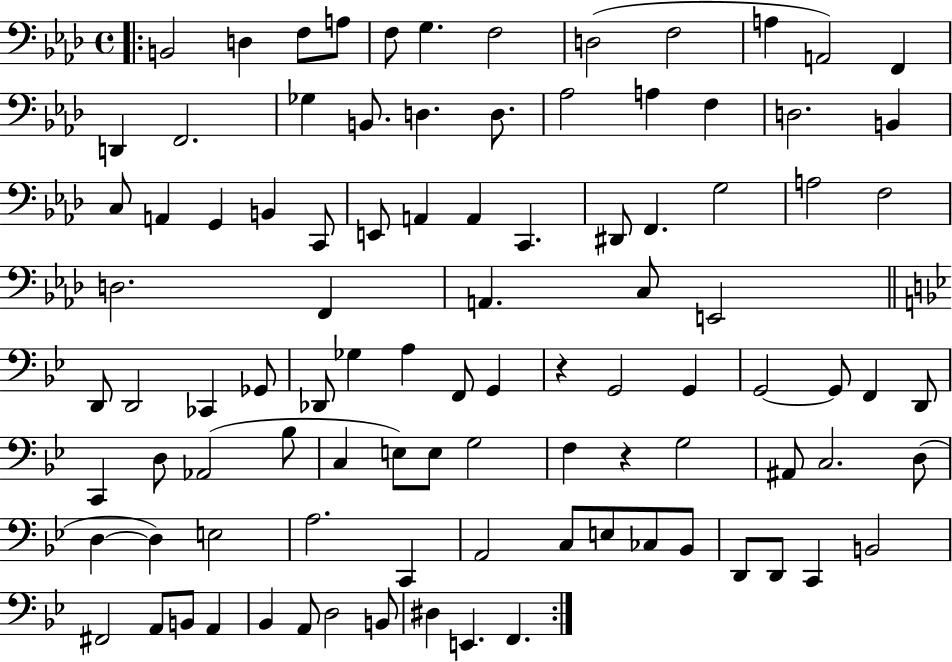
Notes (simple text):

B2/h D3/q F3/e A3/e F3/e G3/q. F3/h D3/h F3/h A3/q A2/h F2/q D2/q F2/h. Gb3/q B2/e. D3/q. D3/e. Ab3/h A3/q F3/q D3/h. B2/q C3/e A2/q G2/q B2/q C2/e E2/e A2/q A2/q C2/q. D#2/e F2/q. G3/h A3/h F3/h D3/h. F2/q A2/q. C3/e E2/h D2/e D2/h Cb2/q Gb2/e Db2/e Gb3/q A3/q F2/e G2/q R/q G2/h G2/q G2/h G2/e F2/q D2/e C2/q D3/e Ab2/h Bb3/e C3/q E3/e E3/e G3/h F3/q R/q G3/h A#2/e C3/h. D3/e D3/q D3/q E3/h A3/h. C2/q A2/h C3/e E3/e Cb3/e Bb2/e D2/e D2/e C2/q B2/h F#2/h A2/e B2/e A2/q Bb2/q A2/e D3/h B2/e D#3/q E2/q. F2/q.